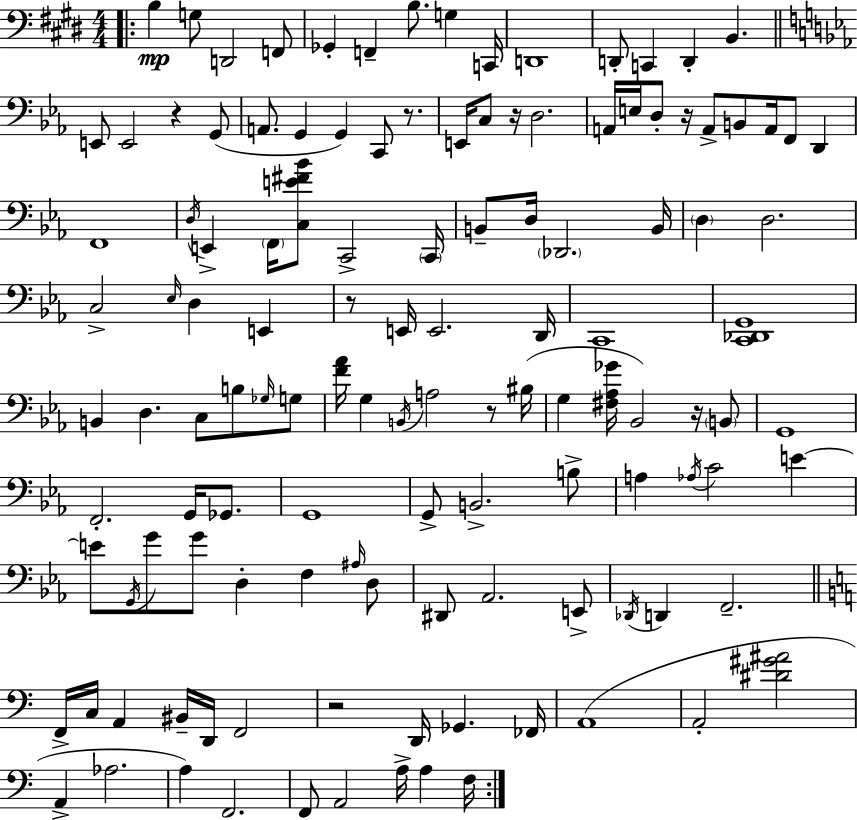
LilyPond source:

{
  \clef bass
  \numericTimeSignature
  \time 4/4
  \key e \major
  \repeat volta 2 { \bar ".|:" b4\mp g8 d,2 f,8 | ges,4-. f,4-- b8. g4 c,16 | d,1 | d,8-. c,4 d,4-. b,4. | \break \bar "||" \break \key ees \major e,8 e,2 r4 g,8( | a,8. g,4 g,4) c,8 r8. | e,16 c8 r16 d2. | a,16 e16 d8-. r16 a,8-> b,8 a,16 f,8 d,4 | \break f,1 | \acciaccatura { d16 } e,4-> \parenthesize f,16 <c e' fis' bes'>8 c,2-> \parenthesize c,16 | b,8-- d16 \parenthesize des,2. b,16 | \parenthesize d4 d2. | \break c2-> \grace { ees16 } d4 e,4 | r8 e,16 e,2. d,16 | c,1 | <c, des, g,>1 | \break b,4 d4. c8 b8 \grace { ges16 } g8 | <f' aes'>16 g4 \acciaccatura { b,16 } a2 r8 bis16( | g4 <fis aes ges'>16 bes,2) r16 \parenthesize b,8 | g,1 | \break f,2.-. g,16 ges,8. | g,1 | g,8-> b,2.-> b8-> | a4 \acciaccatura { aes16 } c'2 e'4~ | \break e'8 \acciaccatura { g,16 } g'8 g'8 d4-. f4 \grace { ais16 } d8 | dis,8 aes,2. e,8-> | \acciaccatura { des,16 } d,4 f,2.-- | \bar "||" \break \key a \minor f,16-> c16 a,4 bis,16-- d,16 f,2 | r2 d,16 ges,4. fes,16 | a,1( | a,2-. <dis' gis' ais'>2 | \break a,4-> aes2. | a4) f,2. | f,8 a,2 a16-> a4 f16 | }
}